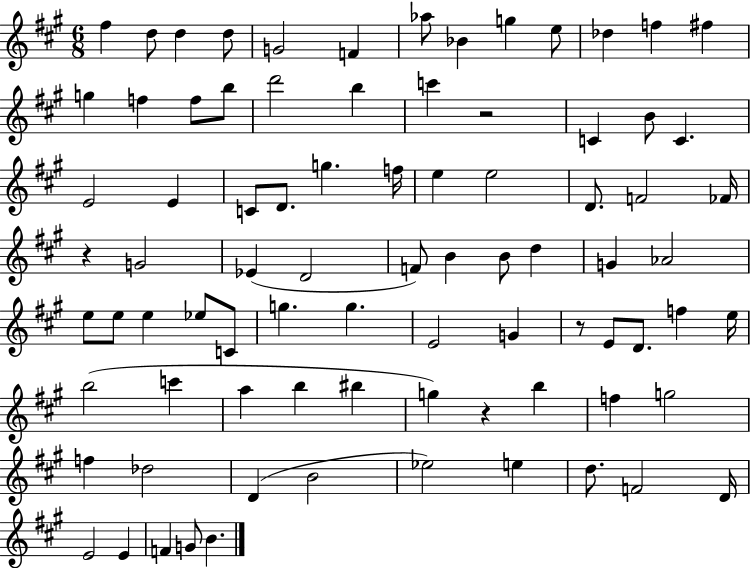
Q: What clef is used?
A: treble